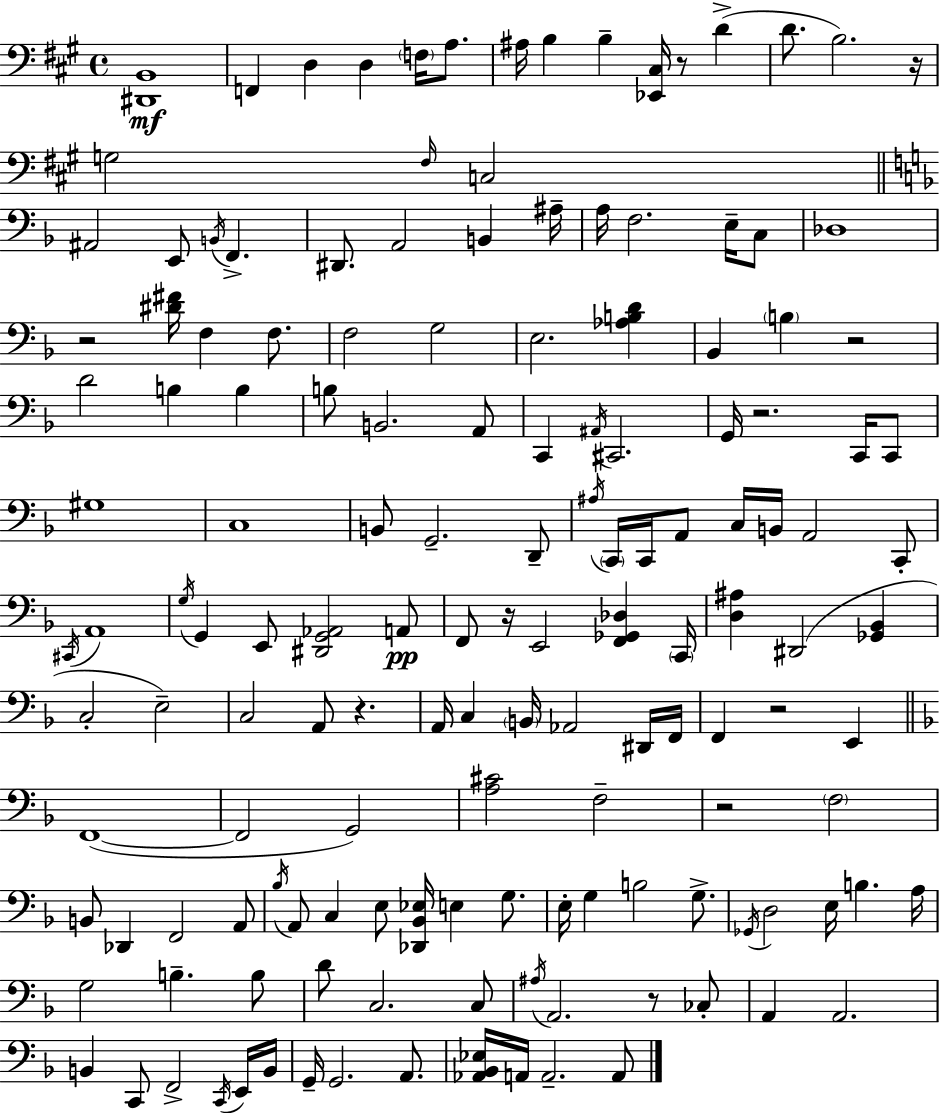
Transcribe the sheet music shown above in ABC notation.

X:1
T:
M:C
L:1/8
K:A clef=bass
!mf![^D,,B,,]8 | =F,,2 D,2 D,2 =F,/2 A,3/2 | ^A,/2 B,2 !tenuto!B,2 [_E,,C,]/2 z (!accent!D2 | D3/2 B,6) z/2 |
=G,4 {F,/2} =C,4 ||
K:F clef=bass
^A,,4 E,, {/=B,,/2} !accent!F,,3 | ^D,,3/2 A,,4 =B,,2 !tenuto!^A,/2 | A,/2 F,6 !tenuto!E,/2 C, | _D,8 |
z4 [^D^F]/2 =F,2 =F,3/2 | F,4 G,4 | E,6 [_A,=B,D]2 | B,,2 =B,2 z4 |
D4 =B,2 =B,2 | =B, =B,,6 A,, | C,,2 {/^A,,/2} ^C,,6 | G,,/2 z6 C,,/2 C,, |
^G,8 | C,8 | =B,, !tenuto!G,,6 !tenuto!D,, | {/^A,/2} C,,/2 C,,/2 =A,, C,/2 =B,,/2 =A,,4 .C,, |
{/^C,,/2} A,,8 | {/G,/2} G,,2 E,, [^D,,G,,_A,,]4 !pp!=A,, | F,, z/2 E,,4 [F,,_G,,_D,]2 C,,/2 | [D,^A,]2 (^D,,4 [_G,,B,,]2 |
.C,4 !tenuto!E,4) | C,4 A,, z3 | A,,/2 C,2 =B,,/2 _A,,4 ^D,,/2 F,,/2 | F,,2 z4 E,,2 ||
K:Dm clef=bass
(F,,8- | F,,4 G,,4) | [A,^C]4 !tenuto!F,4 | z4 F,4 |
=B,, _D,,2 F,,4 A,, | {/B,/2} A,, C,2 E, [_D,,B,,_E,]/2 =E,2 G,3/2 | .E,/2 G,2 =B,4 !accent!G,3/2 | {/_G,,/2} D,4 E,/2 =B,3 A,/2 |
G,4 !tenuto!=B,3 =B, | D C,6 C, | {/^A,/2} =A,,6 z ._C, | A,,2 A,,6 |
=B,,2 C,, !accent!F,,4 {/C,,/2} E,,/2 =B,,/2 | !tenuto!G,,/2 G,,6 A,,3/2 | [_A,,B,,_E,]/2 =A,,/2 !tenuto!=A,,6 =A,, |]